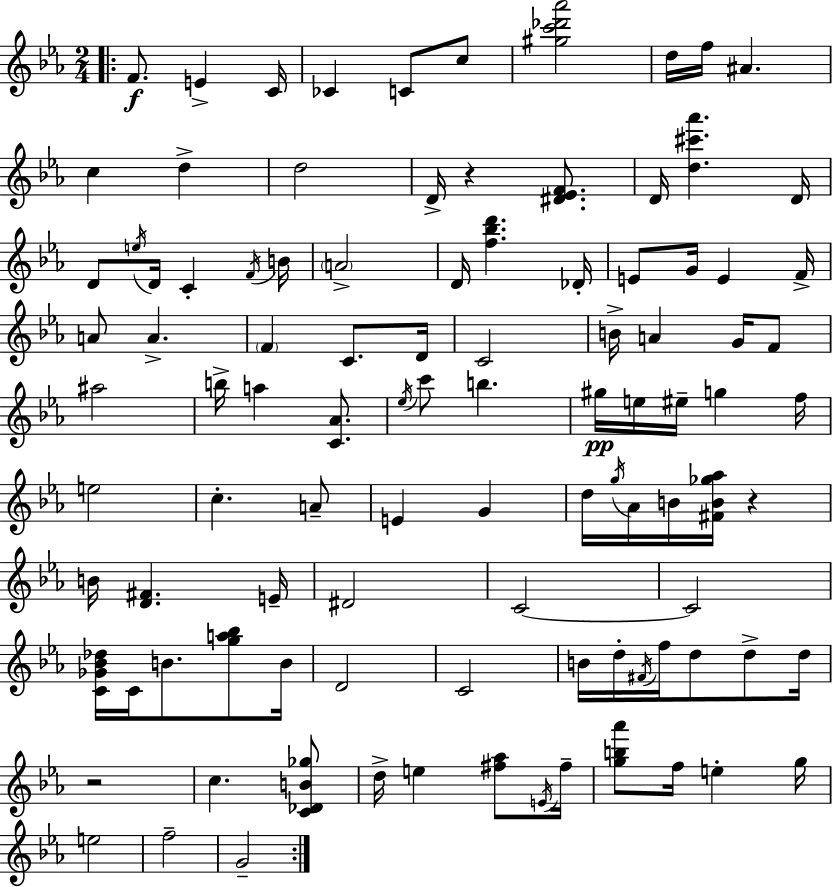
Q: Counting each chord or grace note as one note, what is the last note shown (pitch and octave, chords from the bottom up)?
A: G4